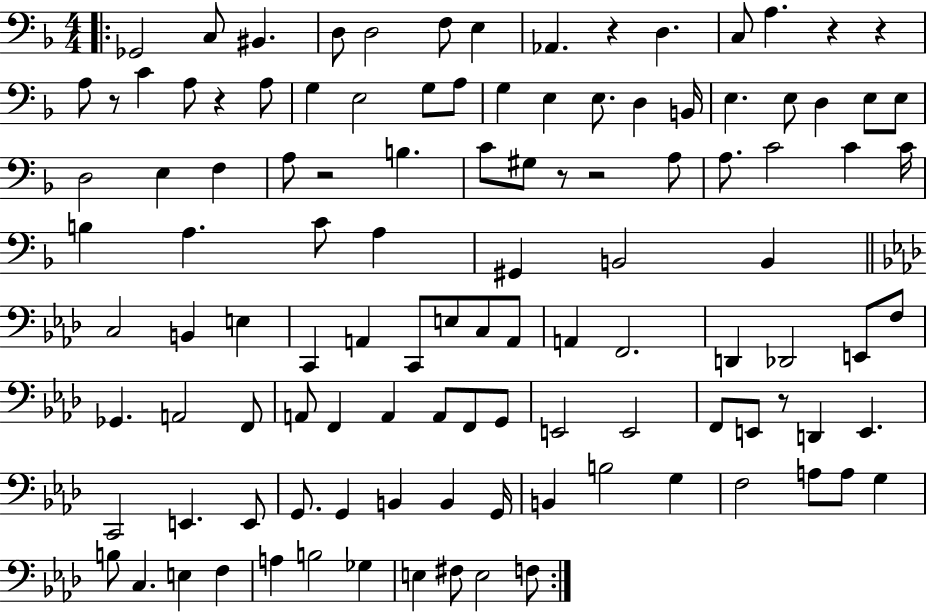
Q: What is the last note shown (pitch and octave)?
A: F3